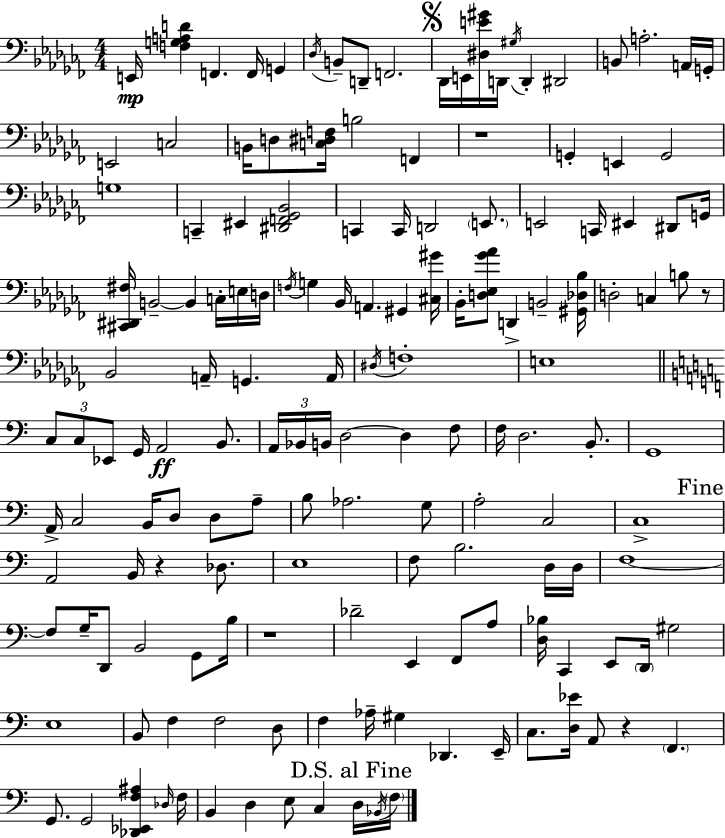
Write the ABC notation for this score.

X:1
T:
M:4/4
L:1/8
K:Abm clef=bass
!mp!=E,,/2 [=F,=G,=A,=D]2 =F,,3 =F,,/2 =G,,2 | {/D,/2} !tenuto!=B,, !tenuto!=D,, =F,,6 !segno!| D,,/2 =E,,/2 [^D,=E^G]/2 =D,,/2 {/^G,/2} .=D,,2 ^D,,4 | =B,, .=A,6 =A,,/2 .=G,,/2 |
=E,,4 =C,4 | =B,,/2 =D, [=C,^D,=F,]/2 =B,4 =F,,2 | z8 | .=G,,2 =E,,2 =G,,4 |
=G,8 | !tenuto!=C,,2 ^E,,2 [^D,,=F,,G,,B,,]4 | =C,,2 =C,,/2 =D,,4 =E,,3/2 | =E,,4 =C,,/2 ^E,,2 ^D,, =G,,/2 |
[^C,,^D,,^F,]/2 !tenuto!=B,,4- =B,,2 .=C,/2 =E,/2 =D,/2 | {/=F,/2} =G,2 B,,/2 =A,,3 ^G,,2 [^C,^G]/2 | .B,,/2 [=D,E,GA] !accent!=D,,2 !tenuto!=B,,4 [^G,,_D,_B,]/2 | .=D,4 =C,2 =B, z |
B,,4 !tenuto!=A,,/2 =G,,3 =A,,/2 | {/^D,/2} .=F,8 | =E,8 ||
K:Am clef=bass
(3C, C, _E,, G,,/2 !ff!A,,4 B,,3/2 | (3A,,/2 _B,,/2 =B,,/2 D,4- D,2 F, | F,/2 D,6 .B,,3/2 | G,,8 |
!accent!A,,/2 C,4 B,,/2 D, D, !tenuto!A, | B, _A,6 G, | .A,4 C,4 | !accent!C,8 "^Fine"|
A,,4 B,,/2 z2 _D,3/2 | E,8 | F, B,6 D,/2 D,/2 | F,8- |
F, !tenuto!G,/2 D,, B,,4 G,, B,/2 | z8 | !tenuto!_D4 E,,2 F,, A, | [D,_B,]/2 C,,2 E,, D,,/2 ^G,4 |
E,8 | B,, F,2 F,4 D, | F,2 !tenuto!_A,/2 ^G,2 _D,,3 !tenuto!E,,/2 | C,3/2 [D,_E]/2 A,, z2 F,,3 |
G,,3/2 G,,4 [_D,,_E,,F,^A,]2 {_D,/2} F,/2 | B,,2 D,2 E, C,2 D,/2 {/_B,,/2} F,/2 "^D.S. al Fine"|]